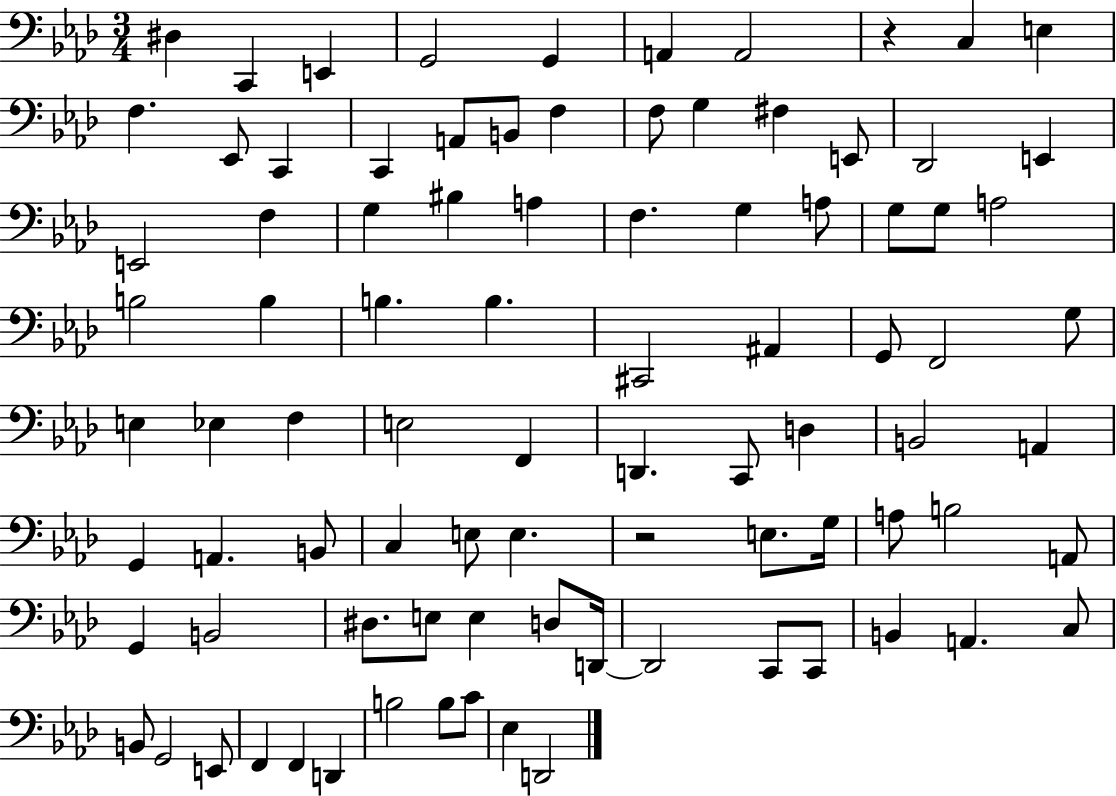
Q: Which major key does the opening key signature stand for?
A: Ab major